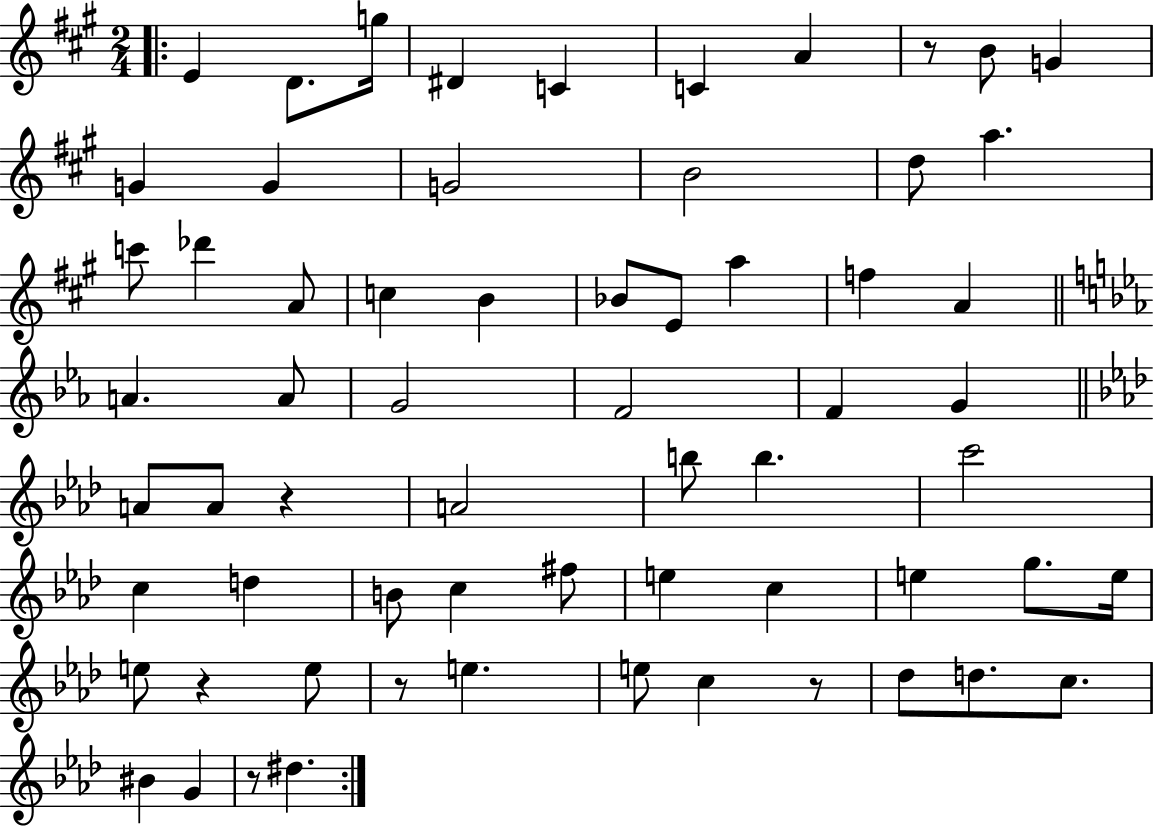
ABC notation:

X:1
T:
M:2/4
L:1/8
K:A
|: E2 D3/2 =g/2 | ^D2 =C2 | =C2 A2 | z B =G2 |
=G2 =G2 | =G4 | B4 | d a3 |
=c' _d'2 A | =c2 B2 | _B E a2 | =f2 A2 ||
K:Eb
=A3 =A | G4 | F4 | F2 G2 ||
K:Fm
=A =A z2 | =A4 | =b =b3 | c'4 |
c2 =d2 | =B c2 ^f | =e2 c2 | =e2 g3/2 =e/2 |
=e z2 =e | z =e3 | =e c2 z | d =d3/2 c3/2 |
^B2 G2 | z ^d3 :|